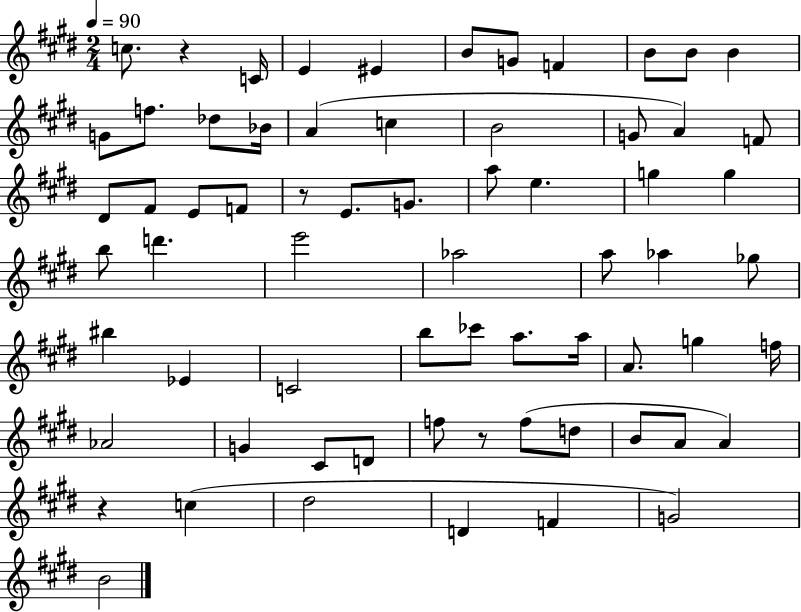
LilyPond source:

{
  \clef treble
  \numericTimeSignature
  \time 2/4
  \key e \major
  \tempo 4 = 90
  c''8. r4 c'16 | e'4 eis'4 | b'8 g'8 f'4 | b'8 b'8 b'4 | \break g'8 f''8. des''8 bes'16 | a'4( c''4 | b'2 | g'8 a'4) f'8 | \break dis'8 fis'8 e'8 f'8 | r8 e'8. g'8. | a''8 e''4. | g''4 g''4 | \break b''8 d'''4. | e'''2 | aes''2 | a''8 aes''4 ges''8 | \break bis''4 ees'4 | c'2 | b''8 ces'''8 a''8. a''16 | a'8. g''4 f''16 | \break aes'2 | g'4 cis'8 d'8 | f''8 r8 f''8( d''8 | b'8 a'8 a'4) | \break r4 c''4( | dis''2 | d'4 f'4 | g'2) | \break b'2 | \bar "|."
}